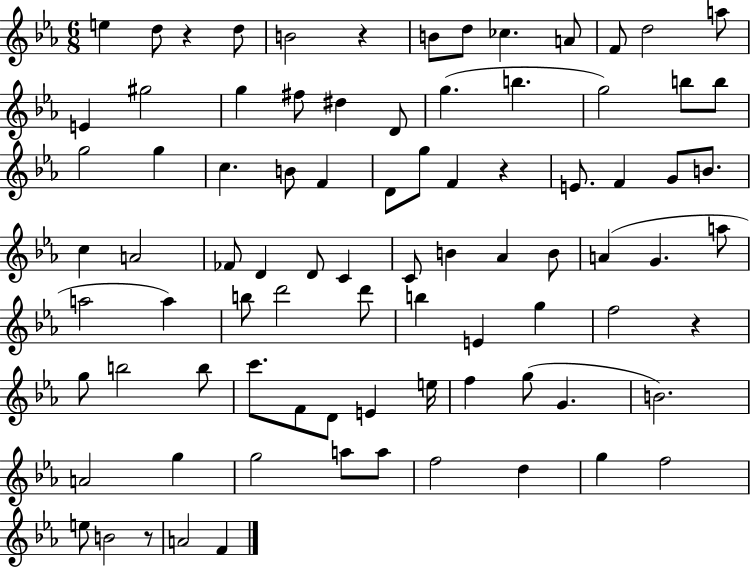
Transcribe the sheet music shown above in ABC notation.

X:1
T:
M:6/8
L:1/8
K:Eb
=e2 d z2 d | =B4 z2 | =B d _c3 =A | F d4 =a |
=E2 ^g4 | g2 ^f ^d2 =D | (g3 =b3 | g4) =b =b |
g4 g2 | c3 =B F2 | D g F2 z2 | =E3/2 F2 G =B3/2 |
c2 =A4 | _F D2 D C2 | C =B2 A2 =B | (=A2 G3 =a |
=a4 =a2) | =b d'4 d' | =b2 =E2 g2 | f4 z2 |
g =b4 =b | c'3/2 F D =E2 =e/2 | f2 (g G3 | =B6) |
=A4 g2 | g4 =a =a | f4 d2 | g2 f4 |
=e =B4 z | =A4 F2 |]